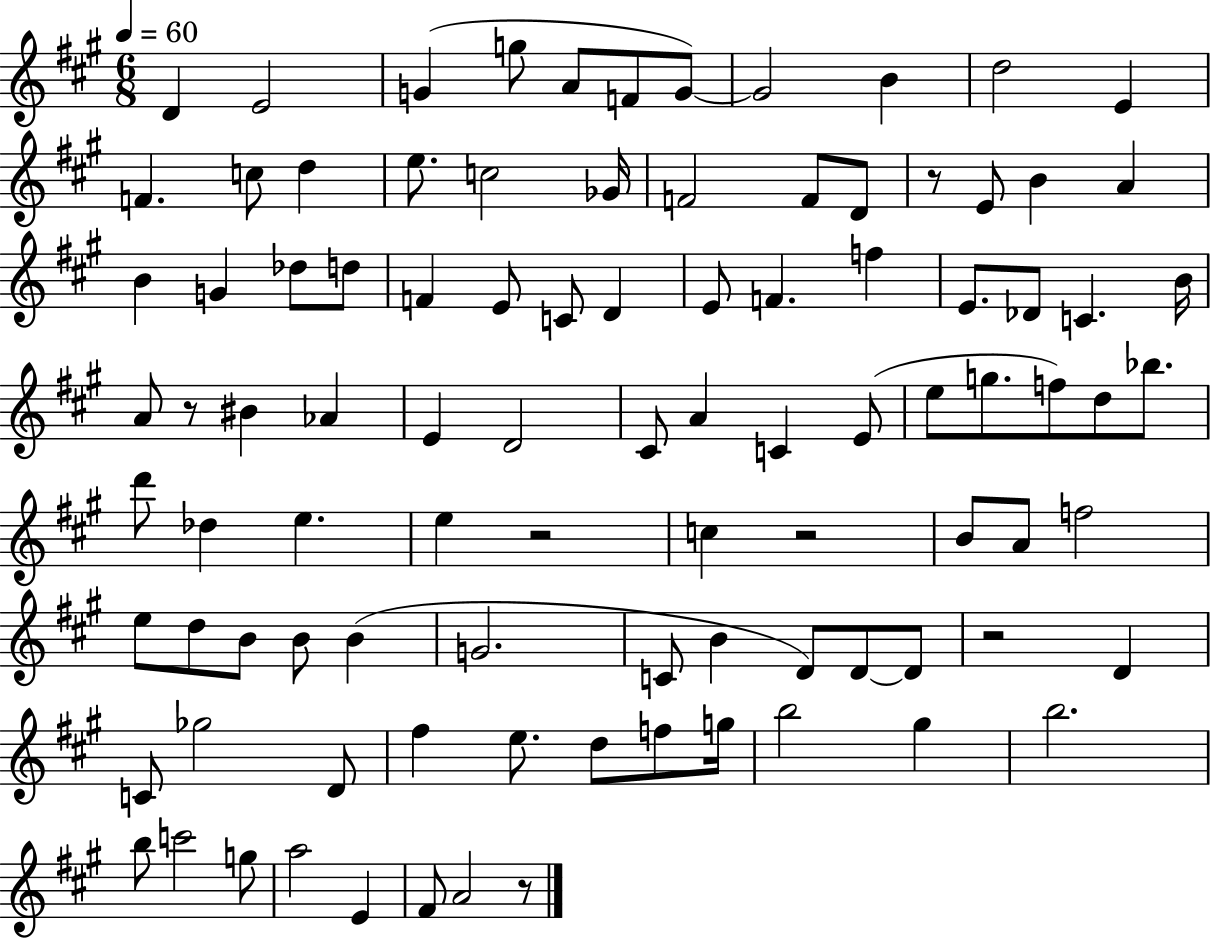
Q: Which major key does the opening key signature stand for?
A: A major